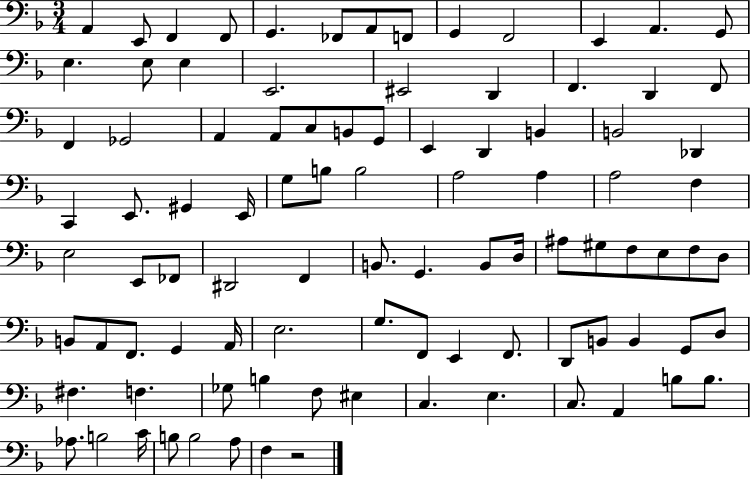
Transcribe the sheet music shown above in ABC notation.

X:1
T:
M:3/4
L:1/8
K:F clef=bass
A,,2 E,, F,,2 F,, | G,,3 _F,, A,, =F,, | G,,2 F,,4 | E,,2 A,,3 G,, |
E,3 E, E,2 | E,,6 | ^E,,4 D,,2 | F,,3 D,,2 F,, |
F,,2 _G,,4 | A,,2 A,, C, =B,, G,, | E,,2 D,,2 =B,,2 | =B,,4 _D,,2 |
C,,2 E,,3/2 ^G,,2 E,,/2 | G, =B, =B,4 | A,4 A,2 | A,4 F,2 |
E,4 E,, _F,, | ^D,,4 F,,2 | =B,,3/2 G,,3 =B,, D,/2 | ^A, ^G, F, E, F, D, |
=B,, A,, F,,3/2 G,,2 A,,/2 | E,6 | G,3/2 F,, E,,2 F,,3/2 | D,, =B,, =B,,2 G,, D, |
^F,3 =F,3 | _G, =B,2 F, ^E,2 | C,3 E,3 | C,3/2 A,,2 =B, =B,3/2 |
_A,3/2 =B,4 C/2 | =B, =B,4 A, | F,2 z4 |]